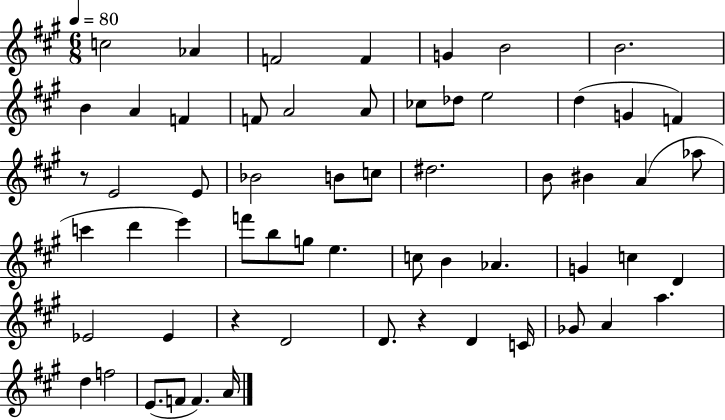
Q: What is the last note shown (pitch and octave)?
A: A4